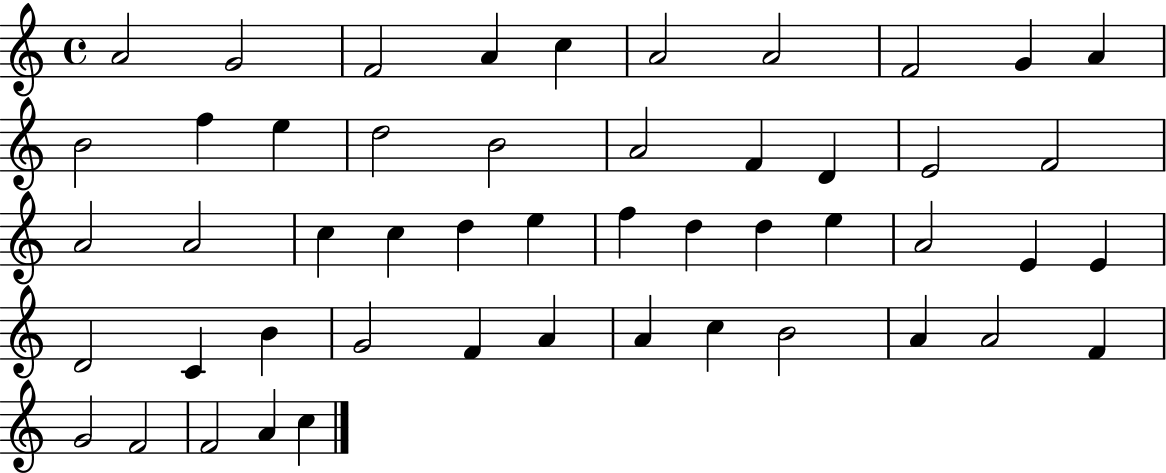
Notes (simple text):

A4/h G4/h F4/h A4/q C5/q A4/h A4/h F4/h G4/q A4/q B4/h F5/q E5/q D5/h B4/h A4/h F4/q D4/q E4/h F4/h A4/h A4/h C5/q C5/q D5/q E5/q F5/q D5/q D5/q E5/q A4/h E4/q E4/q D4/h C4/q B4/q G4/h F4/q A4/q A4/q C5/q B4/h A4/q A4/h F4/q G4/h F4/h F4/h A4/q C5/q